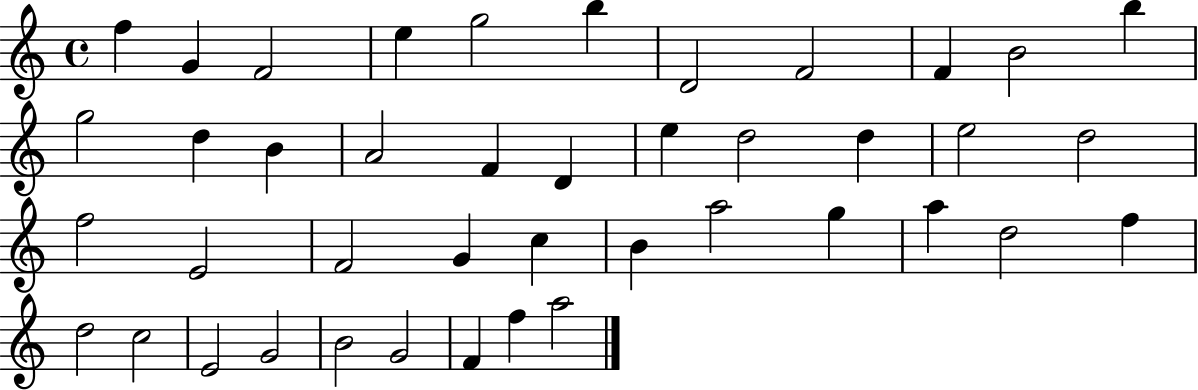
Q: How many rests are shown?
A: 0